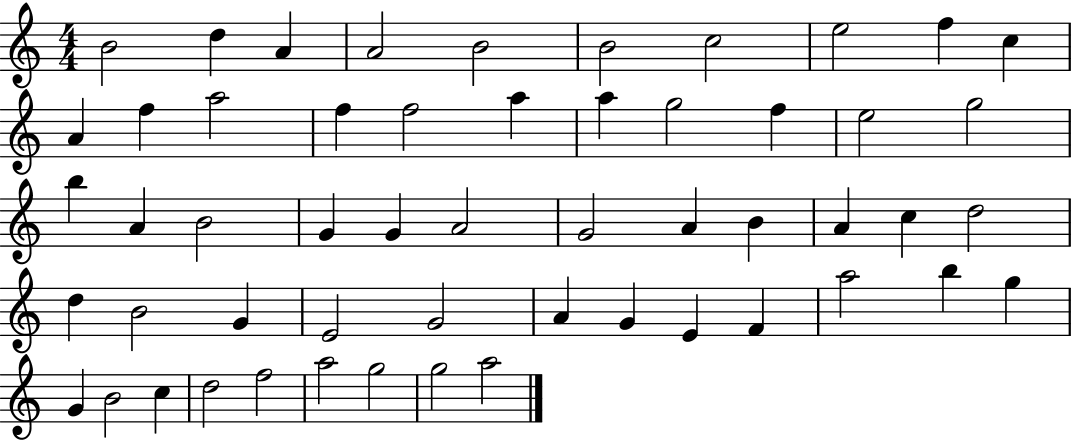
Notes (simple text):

B4/h D5/q A4/q A4/h B4/h B4/h C5/h E5/h F5/q C5/q A4/q F5/q A5/h F5/q F5/h A5/q A5/q G5/h F5/q E5/h G5/h B5/q A4/q B4/h G4/q G4/q A4/h G4/h A4/q B4/q A4/q C5/q D5/h D5/q B4/h G4/q E4/h G4/h A4/q G4/q E4/q F4/q A5/h B5/q G5/q G4/q B4/h C5/q D5/h F5/h A5/h G5/h G5/h A5/h